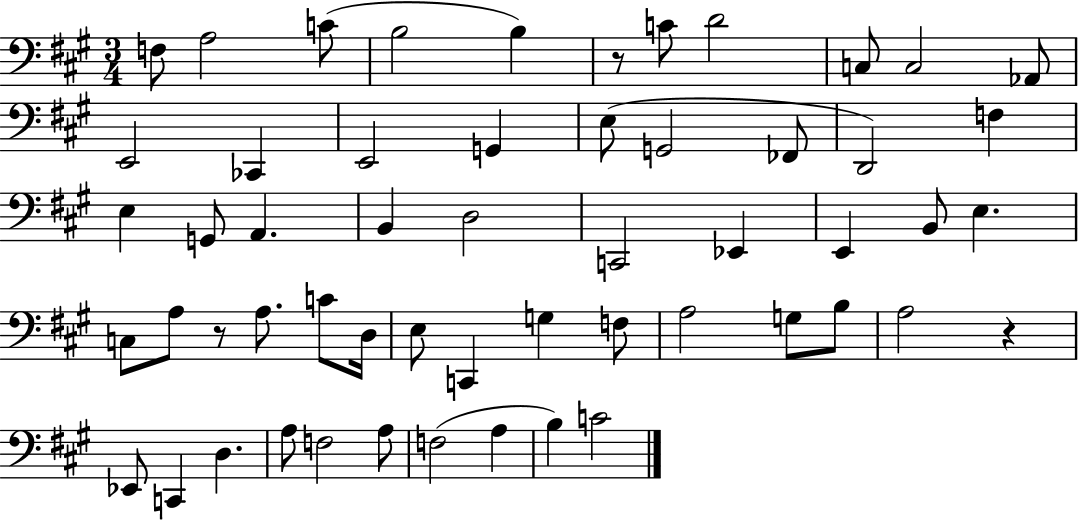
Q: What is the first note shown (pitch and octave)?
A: F3